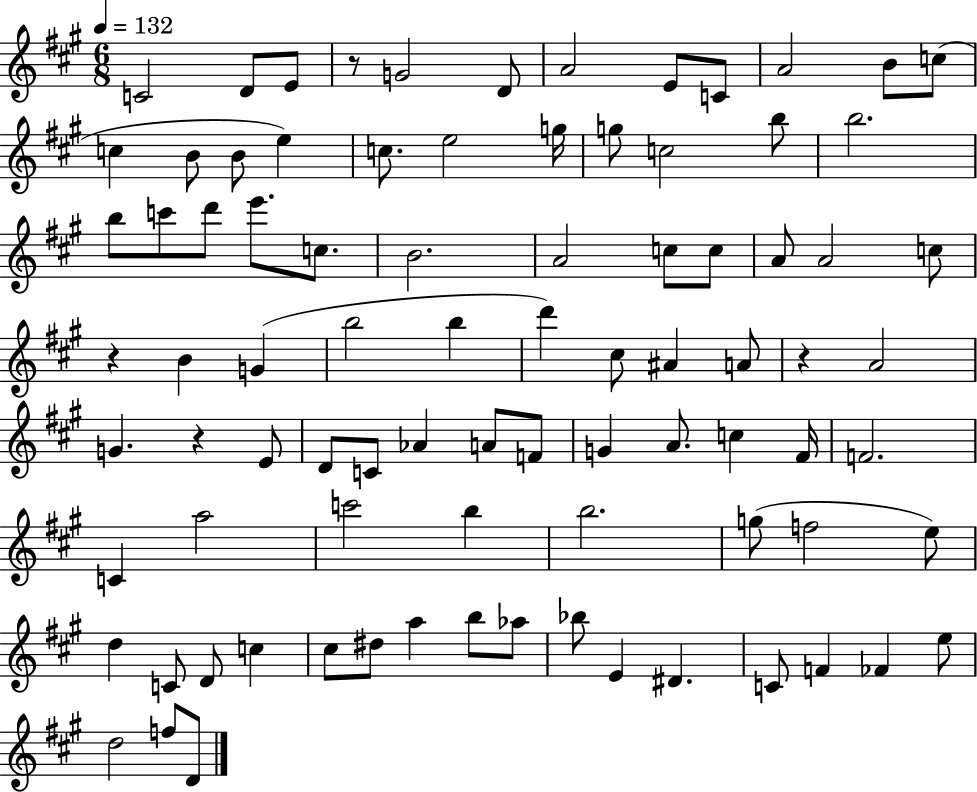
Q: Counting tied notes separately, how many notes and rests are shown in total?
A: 86